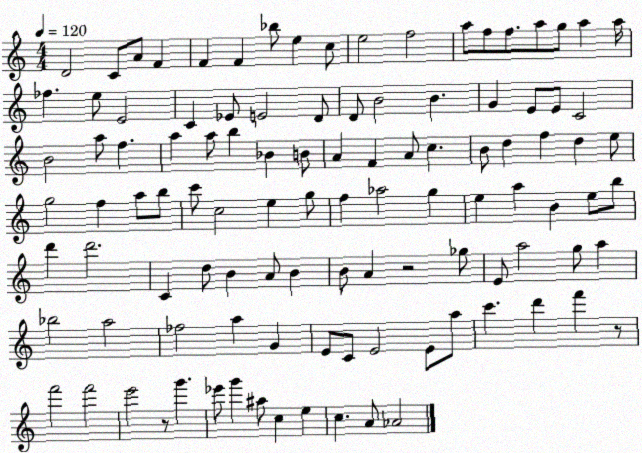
X:1
T:
M:4/4
L:1/8
Q:1/4=120
K:C
D4 C A F2 | F2 F2 _b e2 c | e4 f4 | a f f3/2 a g a2 a/2 |
_f3 e E4 | C2 _E =E4 D | D B4 B3 | G2 E E C4 |
B4 a f3 | a2 a b2 _B2 =B | A2 F2 A c3 | B d2 f2 d2 e |
g4 f2 a b | c' c4 e2 g | f2 _a4 g2 | e2 a2 B2 e b |
d'2 d'6 | C2 d B2 A B2 | B A2 z4 _g | E a4 g a2 |
_b4 a4 | _f4 a2 G2 | E C E4 E a | c'3 d'2 f'2 z |
f'4 f'4 | e'4 z g'3 | _e' g'2 ^a c2 =e2 | c3 A _A4 |]